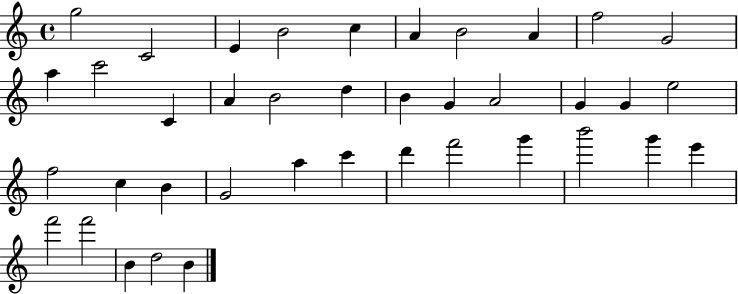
G5/h C4/h E4/q B4/h C5/q A4/q B4/h A4/q F5/h G4/h A5/q C6/h C4/q A4/q B4/h D5/q B4/q G4/q A4/h G4/q G4/q E5/h F5/h C5/q B4/q G4/h A5/q C6/q D6/q F6/h G6/q B6/h G6/q E6/q F6/h F6/h B4/q D5/h B4/q